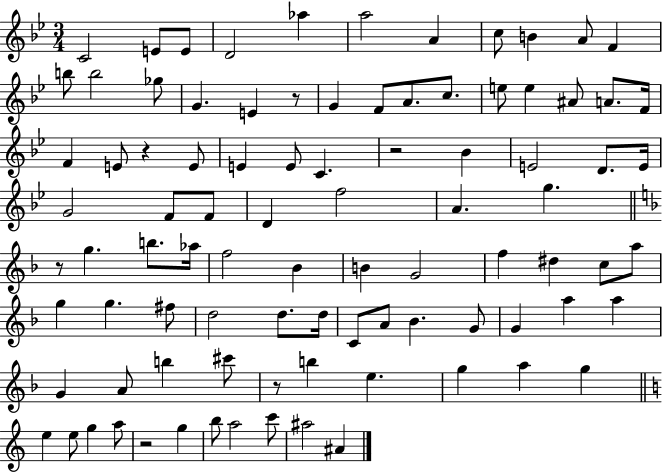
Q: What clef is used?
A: treble